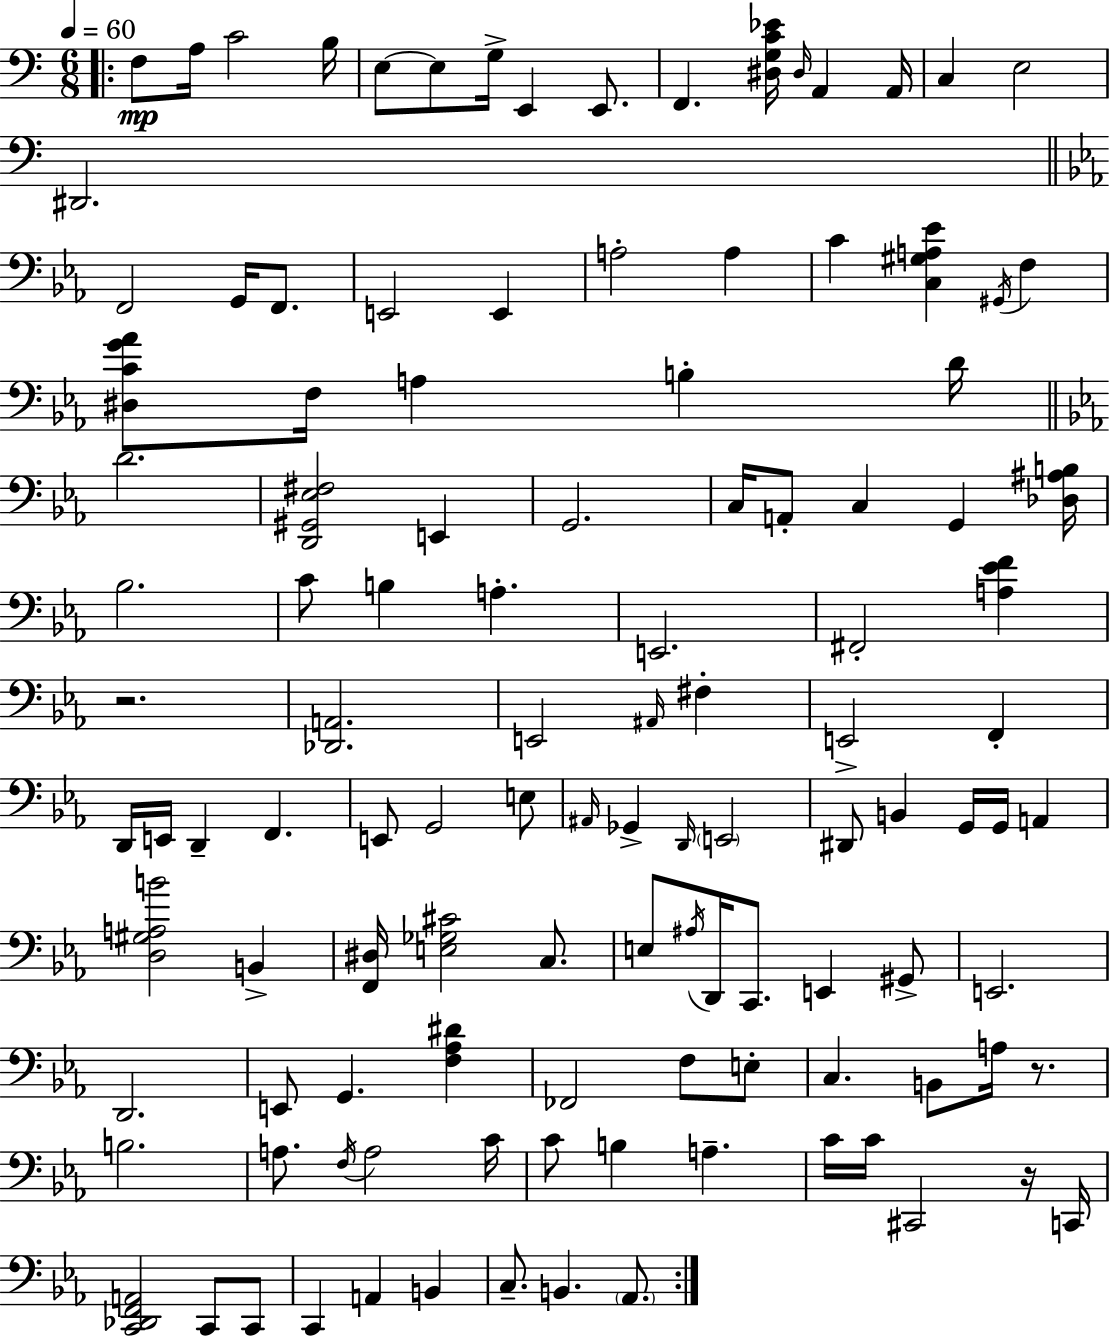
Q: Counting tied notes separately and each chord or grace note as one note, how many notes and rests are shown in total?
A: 117